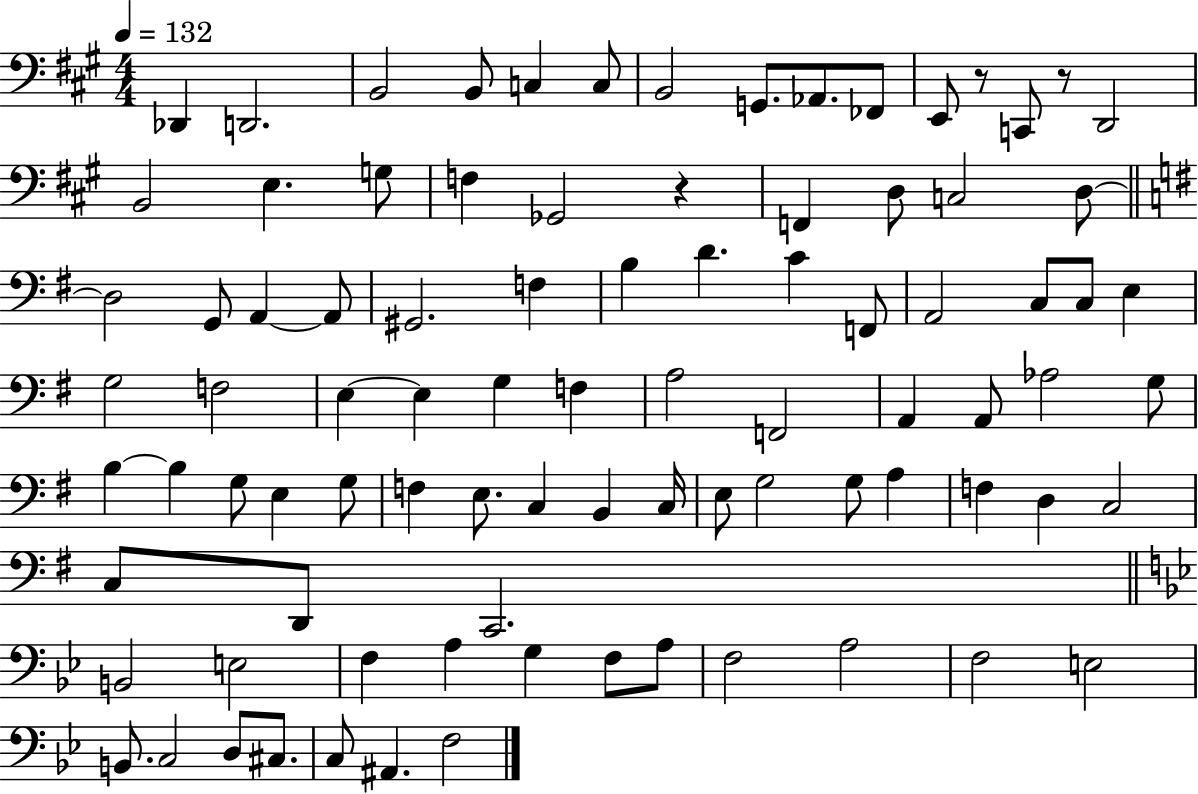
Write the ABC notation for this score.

X:1
T:
M:4/4
L:1/8
Q:1/4=132
K:A clef=bass
_D,,2 =D,,6 | B,,4 B,, =C,2 =C, | B,,4 =G,,3/2 _A,,3/2 _F,, | E,, z =C,, z D,,4 |
B,,4 E,3 =G, | =F,2 _G,,4 z2 | =F,,2 D, =C,4 D,- ||
K:G clef=bass
D,4 G,, A,,2- A,, | ^G,,6 =F,2 | B,2 D3 C2 =F,, | A,,4 C, C, E,2 |
G,4 =F,4 | E,2- E,2 G,2 =F,2 | A,4 =F,,4 | A,,2 A,, _A,4 G, |
B,2- B,2 G, E,2 G, | =F,2 E,3/2 C,2 B,,2 C,/2 | E, G,4 G, A,2 | =F,2 D,2 C,4 |
C, D,, C,,6 ||
K:Gm clef=bass
=B,,4 =E,4 | F,2 A,2 G,2 F, A, | F,4 A,4 | F,4 =E,4 |
=B,,3/2 C,4 D, ^C,3/2 | C, ^A,,3 F,4 |]